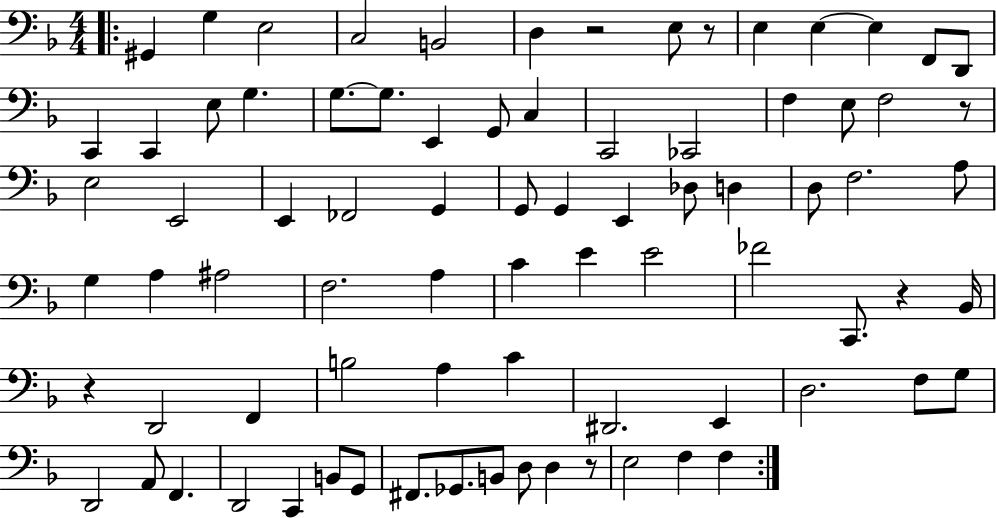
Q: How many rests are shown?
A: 6